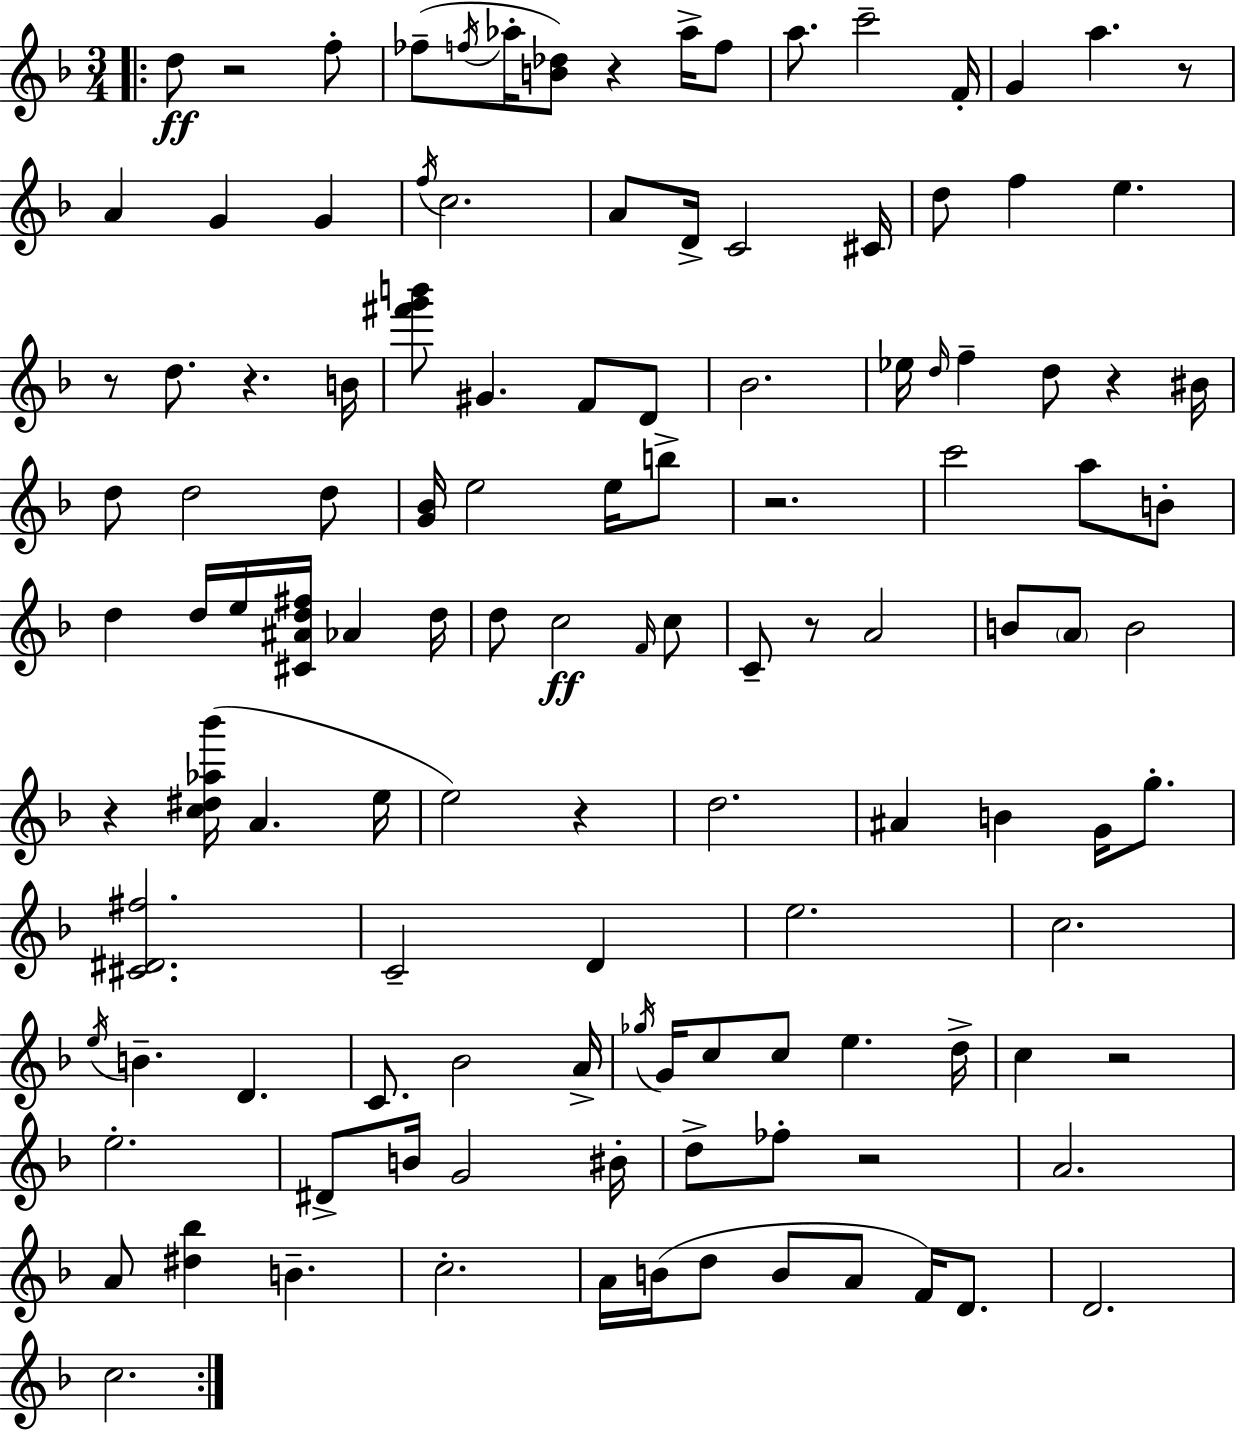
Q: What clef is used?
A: treble